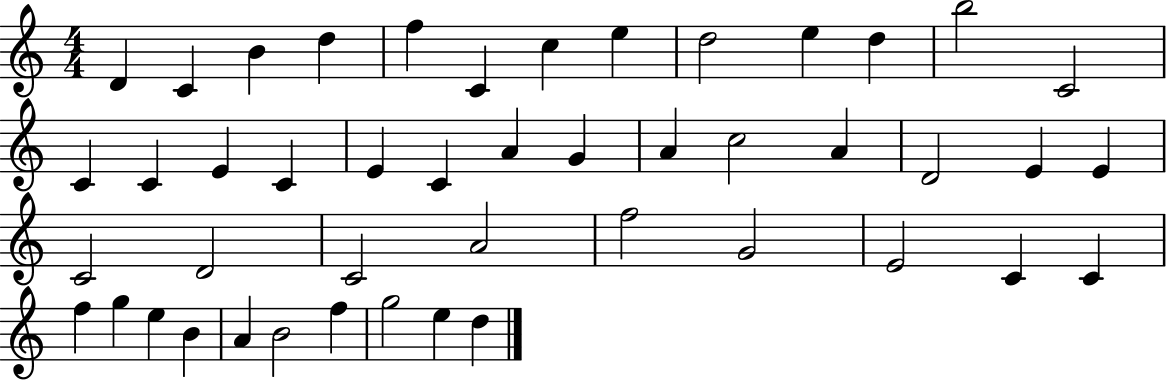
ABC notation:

X:1
T:
M:4/4
L:1/8
K:C
D2 C2 B2 d2 | f2 C2 c2 e2 | d4 e2 d2 | b4 C4 |
C2 C2 E2 C2 | E2 C2 A2 G2 | A2 c4 A2 | D4 E2 E2 |
C4 D4 | C4 A4 | f4 G4 | E4 C2 C2 |
f2 g2 e2 B2 | A2 B4 f2 | g4 e2 d2 |]